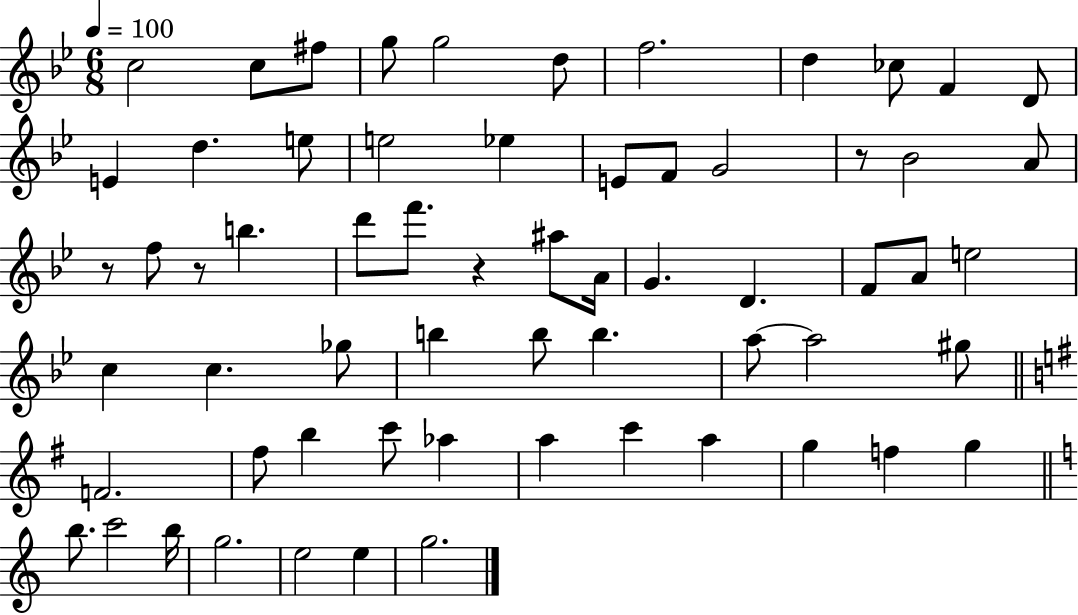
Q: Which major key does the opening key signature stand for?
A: Bb major